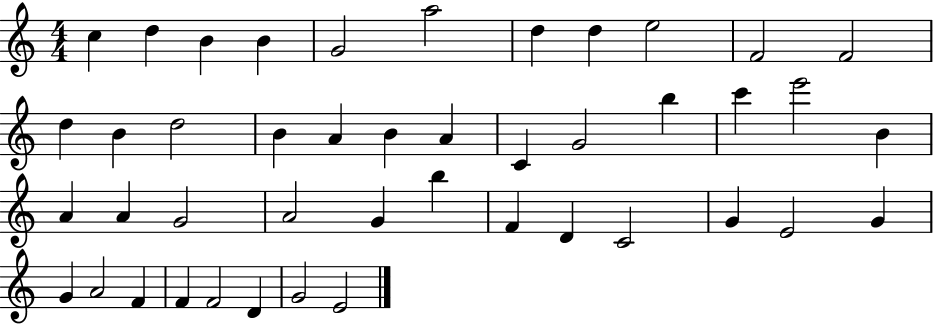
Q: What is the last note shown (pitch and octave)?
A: E4